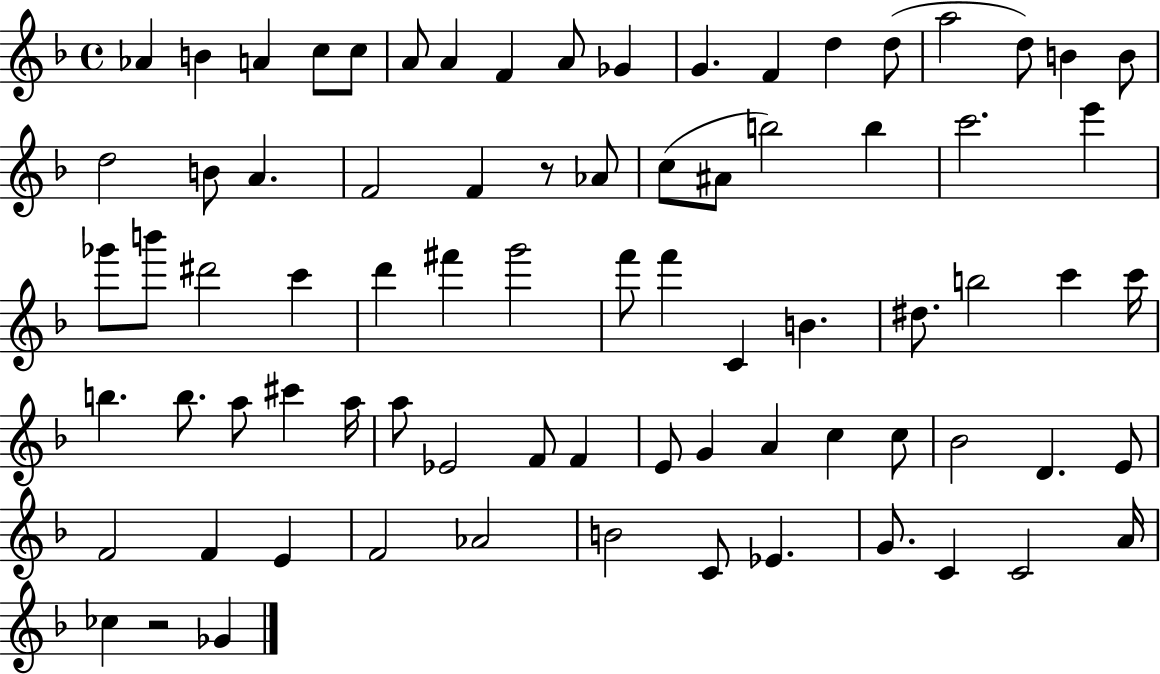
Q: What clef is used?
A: treble